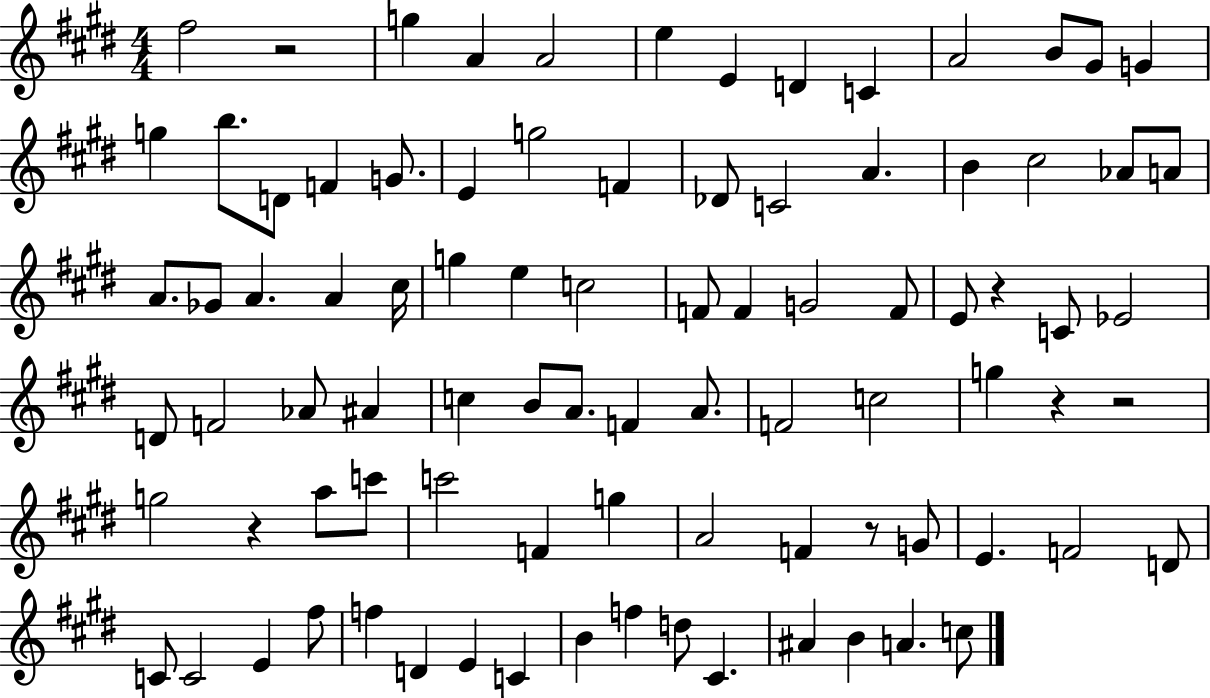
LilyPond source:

{
  \clef treble
  \numericTimeSignature
  \time 4/4
  \key e \major
  fis''2 r2 | g''4 a'4 a'2 | e''4 e'4 d'4 c'4 | a'2 b'8 gis'8 g'4 | \break g''4 b''8. d'8 f'4 g'8. | e'4 g''2 f'4 | des'8 c'2 a'4. | b'4 cis''2 aes'8 a'8 | \break a'8. ges'8 a'4. a'4 cis''16 | g''4 e''4 c''2 | f'8 f'4 g'2 f'8 | e'8 r4 c'8 ees'2 | \break d'8 f'2 aes'8 ais'4 | c''4 b'8 a'8. f'4 a'8. | f'2 c''2 | g''4 r4 r2 | \break g''2 r4 a''8 c'''8 | c'''2 f'4 g''4 | a'2 f'4 r8 g'8 | e'4. f'2 d'8 | \break c'8 c'2 e'4 fis''8 | f''4 d'4 e'4 c'4 | b'4 f''4 d''8 cis'4. | ais'4 b'4 a'4. c''8 | \break \bar "|."
}